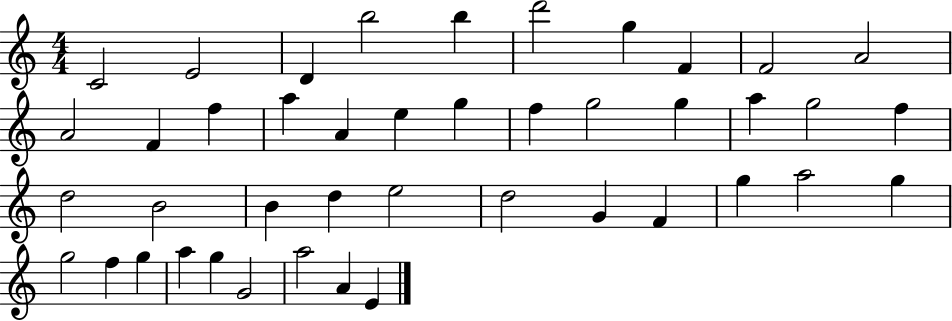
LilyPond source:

{
  \clef treble
  \numericTimeSignature
  \time 4/4
  \key c \major
  c'2 e'2 | d'4 b''2 b''4 | d'''2 g''4 f'4 | f'2 a'2 | \break a'2 f'4 f''4 | a''4 a'4 e''4 g''4 | f''4 g''2 g''4 | a''4 g''2 f''4 | \break d''2 b'2 | b'4 d''4 e''2 | d''2 g'4 f'4 | g''4 a''2 g''4 | \break g''2 f''4 g''4 | a''4 g''4 g'2 | a''2 a'4 e'4 | \bar "|."
}